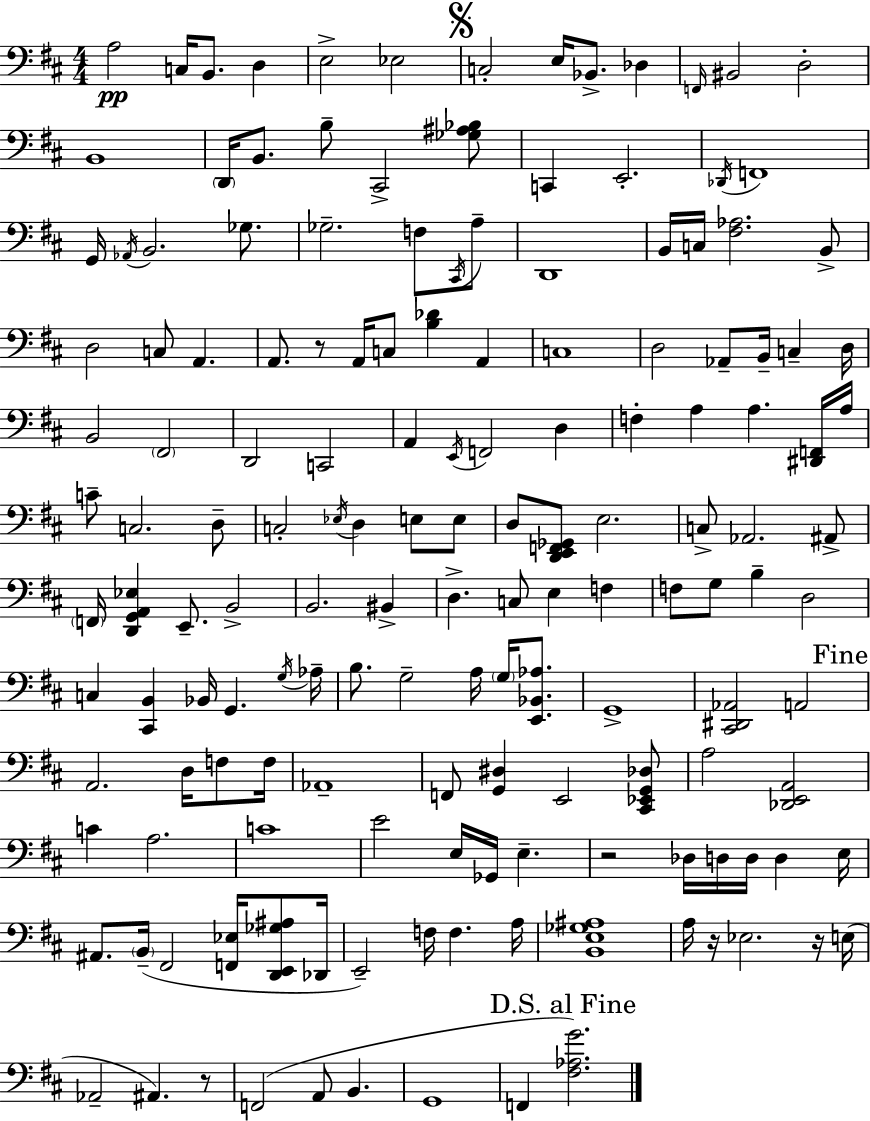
A3/h C3/s B2/e. D3/q E3/h Eb3/h C3/h E3/s Bb2/e. Db3/q {F2/s} B#2/h D3/h B2/w D2/s B2/e. B3/e C#2/h [Gb3,A#3,Bb3]/e C2/q E2/h. {Db2/s} F2/w G2/s {Ab2/s} B2/h. Gb3/e. Gb3/h. F3/e {C#2/s} A3/e D2/w B2/s C3/s [F#3,Ab3]/h. B2/e D3/h C3/e A2/q. A2/e. R/e A2/s C3/e [B3,Db4]/q A2/q C3/w D3/h Ab2/e B2/s C3/q D3/s B2/h F#2/h D2/h C2/h A2/q {E2/s} F2/h D3/q F3/q A3/q A3/q. [D#2,F2]/s A3/s C4/e C3/h. D3/e C3/h {Eb3/s} D3/q E3/e E3/e D3/e [D2,E2,F2,Gb2]/e E3/h. C3/e Ab2/h. A#2/e F2/s [D2,G2,A2,Eb3]/q E2/e. B2/h B2/h. B#2/q D3/q. C3/e E3/q F3/q F3/e G3/e B3/q D3/h C3/q [C#2,B2]/q Bb2/s G2/q. {G3/s} Ab3/s B3/e. G3/h A3/s G3/s [E2,Bb2,Ab3]/e. G2/w [C#2,D#2,Ab2]/h A2/h A2/h. D3/s F3/e F3/s Ab2/w F2/e [G2,D#3]/q E2/h [C#2,Eb2,G2,Db3]/e A3/h [Db2,E2,A2]/h C4/q A3/h. C4/w E4/h E3/s Gb2/s E3/q. R/h Db3/s D3/s D3/s D3/q E3/s A#2/e. B2/s F#2/h [F2,Eb3]/s [D2,E2,Gb3,A#3]/e Db2/s E2/h F3/s F3/q. A3/s [B2,E3,Gb3,A#3]/w A3/s R/s Eb3/h. R/s E3/s Ab2/h A#2/q. R/e F2/h A2/e B2/q. G2/w F2/q [F#3,Ab3,G4]/h.